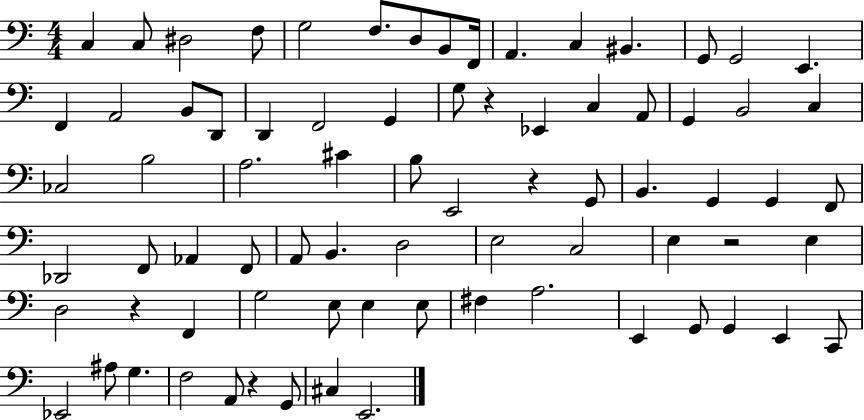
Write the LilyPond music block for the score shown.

{
  \clef bass
  \numericTimeSignature
  \time 4/4
  \key c \major
  c4 c8 dis2 f8 | g2 f8. d8 b,8 f,16 | a,4. c4 bis,4. | g,8 g,2 e,4. | \break f,4 a,2 b,8 d,8 | d,4 f,2 g,4 | g8 r4 ees,4 c4 a,8 | g,4 b,2 c4 | \break ces2 b2 | a2. cis'4 | b8 e,2 r4 g,8 | b,4. g,4 g,4 f,8 | \break des,2 f,8 aes,4 f,8 | a,8 b,4. d2 | e2 c2 | e4 r2 e4 | \break d2 r4 f,4 | g2 e8 e4 e8 | fis4 a2. | e,4 g,8 g,4 e,4 c,8 | \break ees,2 ais8 g4. | f2 a,8 r4 g,8 | cis4 e,2. | \bar "|."
}